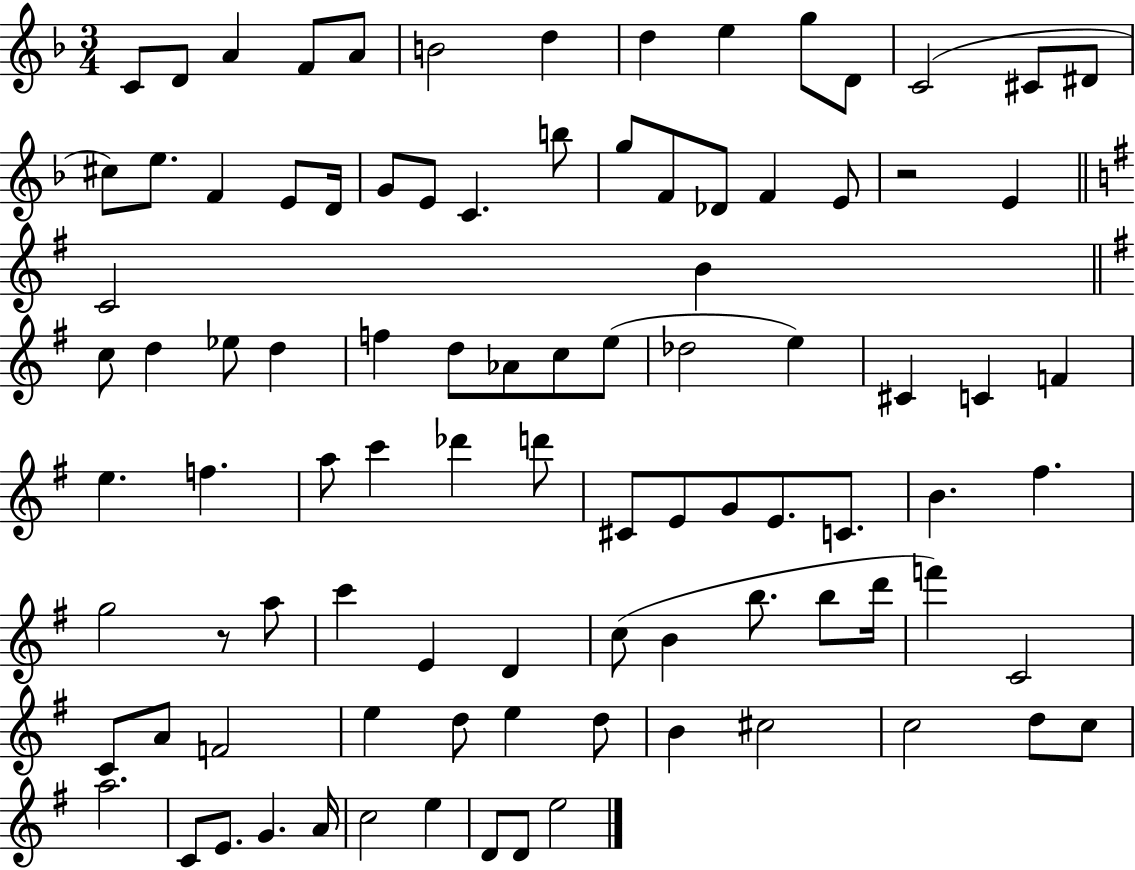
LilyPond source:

{
  \clef treble
  \numericTimeSignature
  \time 3/4
  \key f \major
  c'8 d'8 a'4 f'8 a'8 | b'2 d''4 | d''4 e''4 g''8 d'8 | c'2( cis'8 dis'8 | \break cis''8) e''8. f'4 e'8 d'16 | g'8 e'8 c'4. b''8 | g''8 f'8 des'8 f'4 e'8 | r2 e'4 | \break \bar "||" \break \key e \minor c'2 b'4 | \bar "||" \break \key g \major c''8 d''4 ees''8 d''4 | f''4 d''8 aes'8 c''8 e''8( | des''2 e''4) | cis'4 c'4 f'4 | \break e''4. f''4. | a''8 c'''4 des'''4 d'''8 | cis'8 e'8 g'8 e'8. c'8. | b'4. fis''4. | \break g''2 r8 a''8 | c'''4 e'4 d'4 | c''8( b'4 b''8. b''8 d'''16 | f'''4) c'2 | \break c'8 a'8 f'2 | e''4 d''8 e''4 d''8 | b'4 cis''2 | c''2 d''8 c''8 | \break a''2. | c'8 e'8. g'4. a'16 | c''2 e''4 | d'8 d'8 e''2 | \break \bar "|."
}